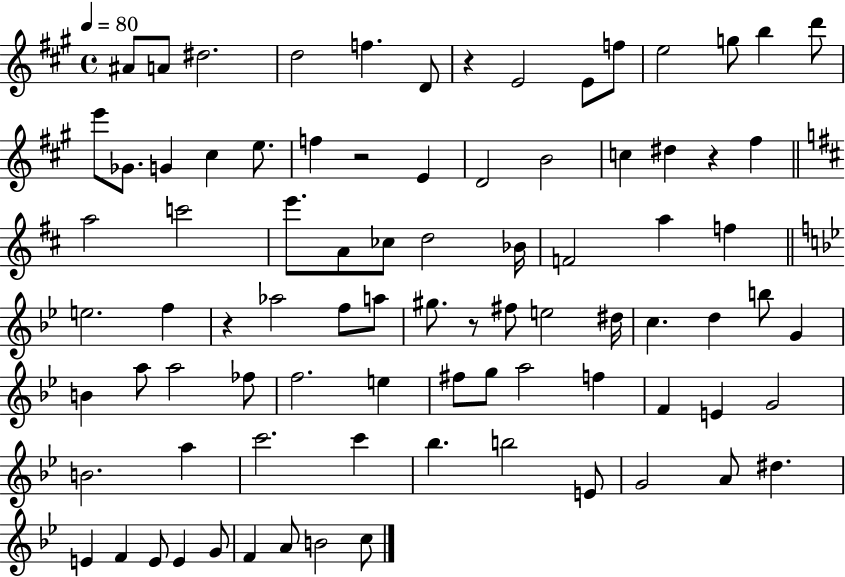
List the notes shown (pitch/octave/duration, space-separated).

A#4/e A4/e D#5/h. D5/h F5/q. D4/e R/q E4/h E4/e F5/e E5/h G5/e B5/q D6/e E6/e Gb4/e. G4/q C#5/q E5/e. F5/q R/h E4/q D4/h B4/h C5/q D#5/q R/q F#5/q A5/h C6/h E6/e. A4/e Cb5/e D5/h Bb4/s F4/h A5/q F5/q E5/h. F5/q R/q Ab5/h F5/e A5/e G#5/e. R/e F#5/e E5/h D#5/s C5/q. D5/q B5/e G4/q B4/q A5/e A5/h Fb5/e F5/h. E5/q F#5/e G5/e A5/h F5/q F4/q E4/q G4/h B4/h. A5/q C6/h. C6/q Bb5/q. B5/h E4/e G4/h A4/e D#5/q. E4/q F4/q E4/e E4/q G4/e F4/q A4/e B4/h C5/e